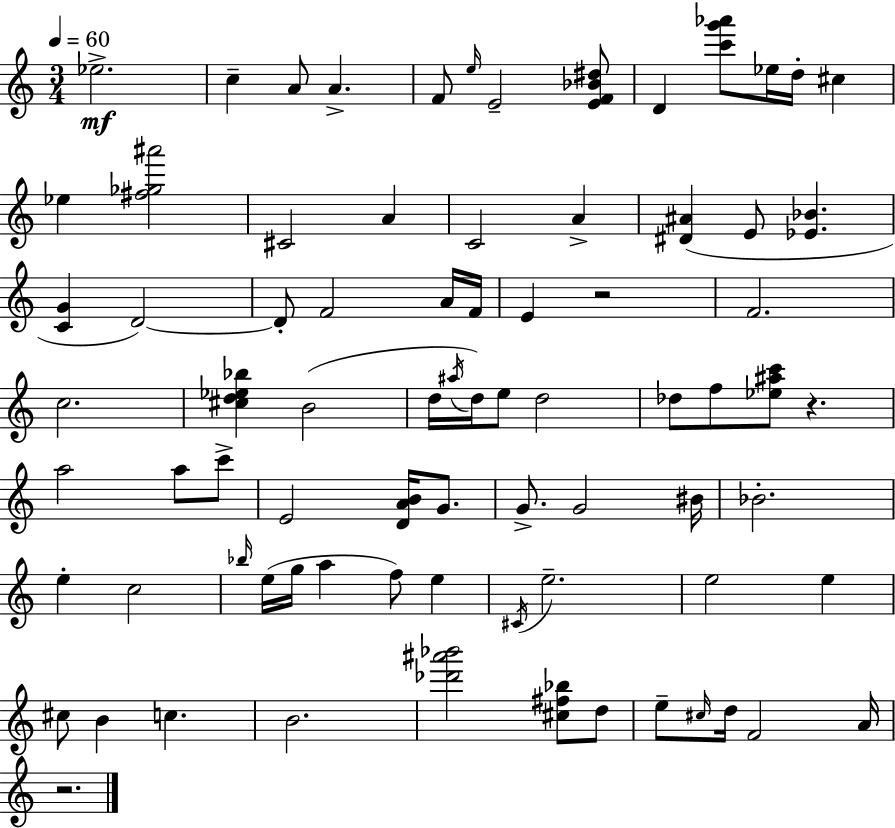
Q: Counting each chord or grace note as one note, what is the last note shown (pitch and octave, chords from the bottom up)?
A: A4